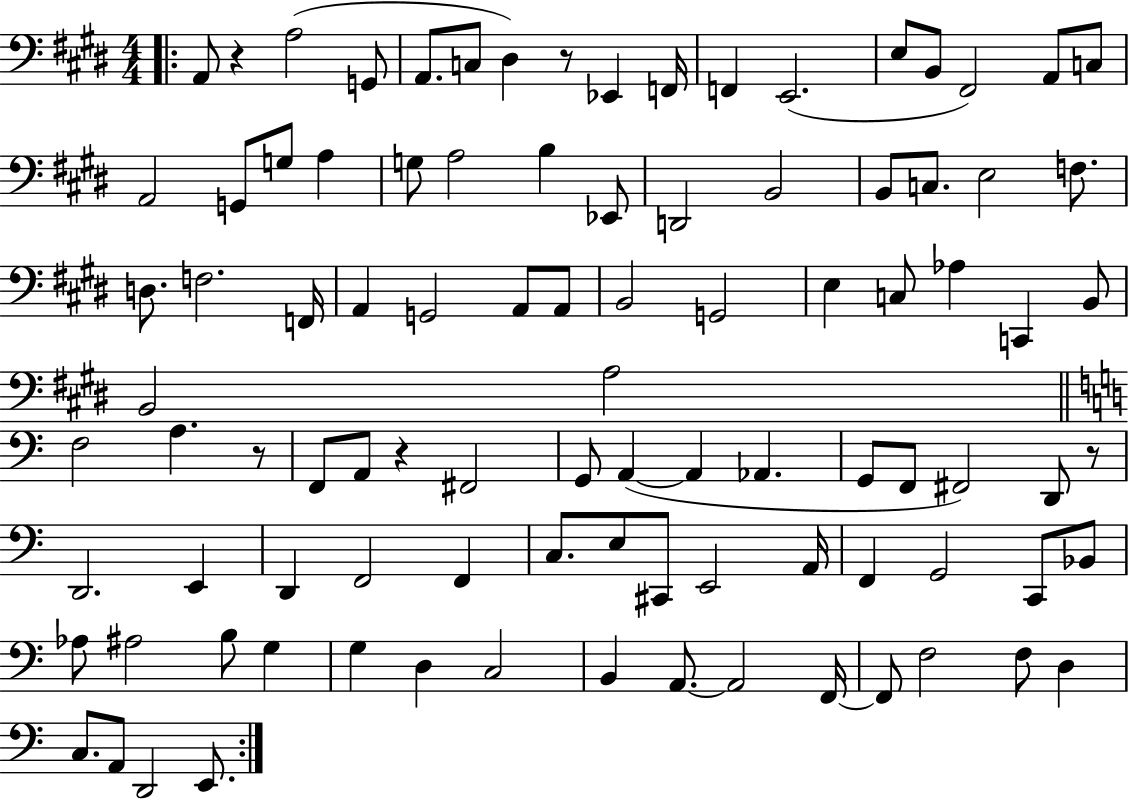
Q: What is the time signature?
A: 4/4